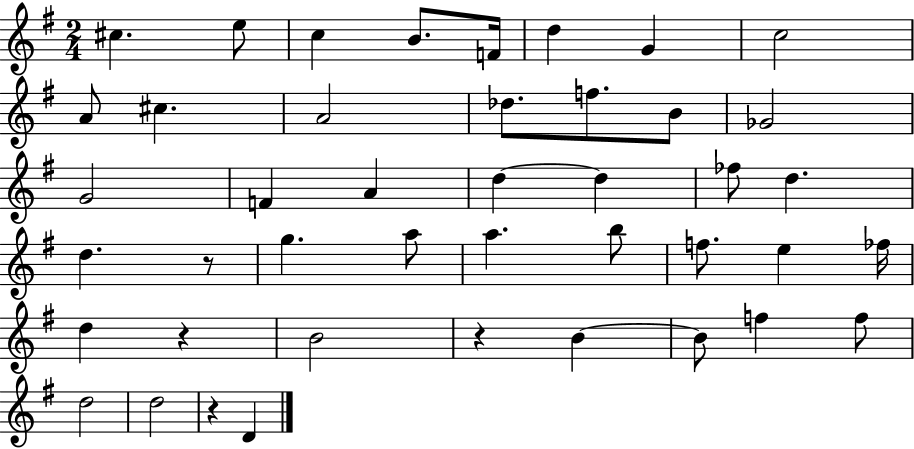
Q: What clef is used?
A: treble